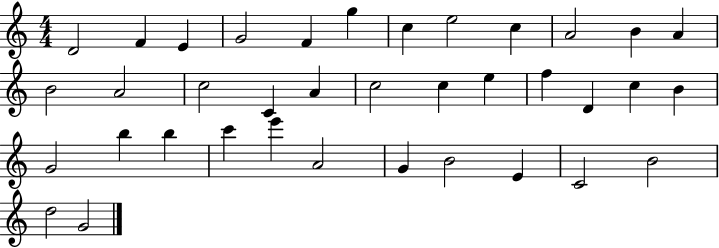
X:1
T:
M:4/4
L:1/8
K:C
D4 F2 E2 | G4 F2 g2 | c2 e4 c2 | A4 B2 A2 |
B4 A4 | c4 C2 A2 | c4 c2 e2 | f2 D2 c2 B2 |
G4 b2 b2 | c'2 e'2 A4 | G2 B4 E2 | C4 B4 |
d4 G4 |]